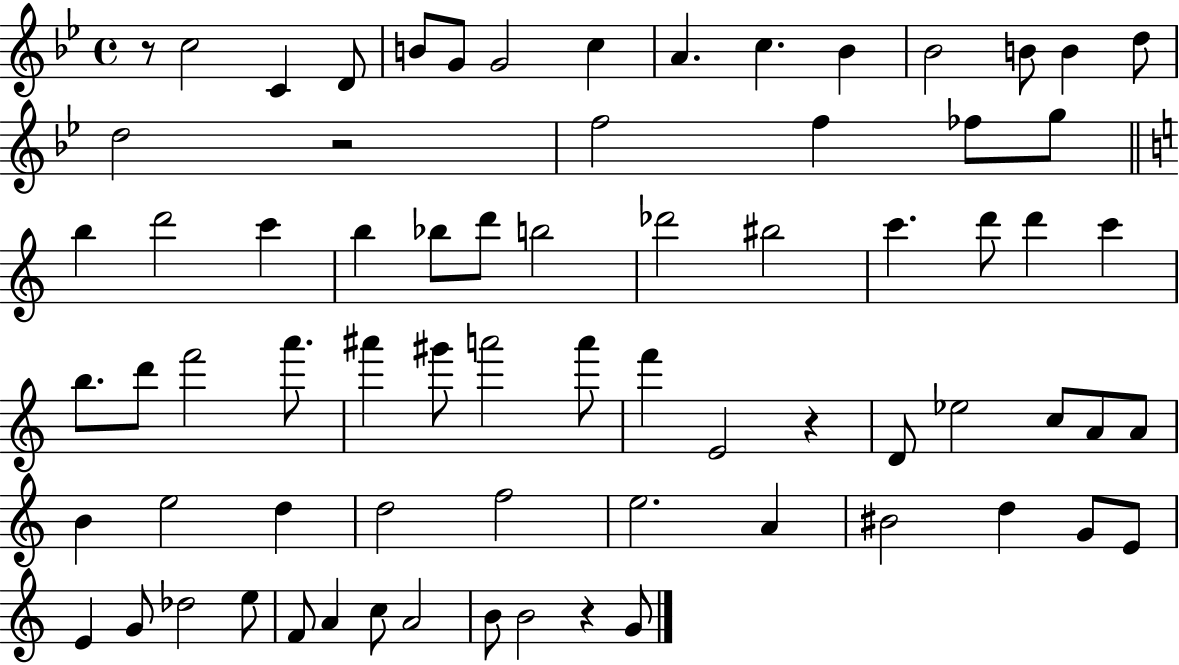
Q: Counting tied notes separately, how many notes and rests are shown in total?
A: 73